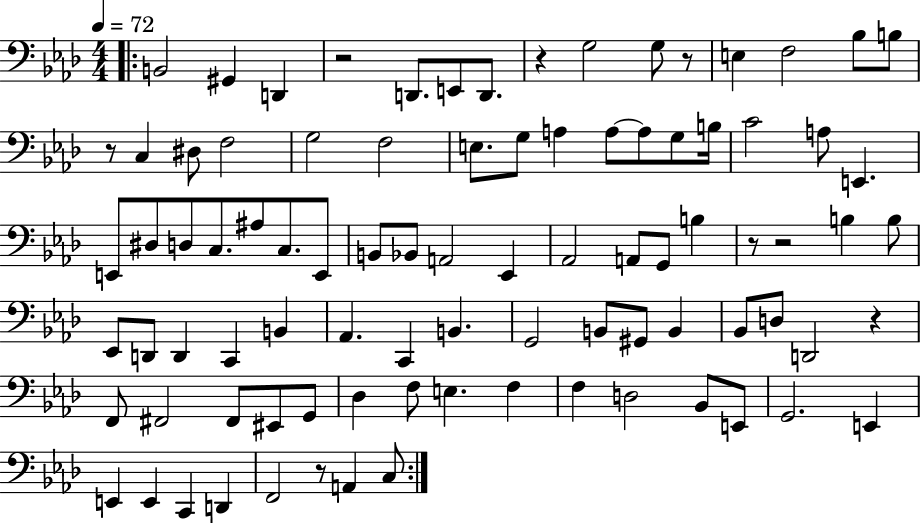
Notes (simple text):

B2/h G#2/q D2/q R/h D2/e. E2/e D2/e. R/q G3/h G3/e R/e E3/q F3/h Bb3/e B3/e R/e C3/q D#3/e F3/h G3/h F3/h E3/e. G3/e A3/q A3/e A3/e G3/e B3/s C4/h A3/e E2/q. E2/e D#3/e D3/e C3/e. A#3/e C3/e. E2/e B2/e Bb2/e A2/h Eb2/q Ab2/h A2/e G2/e B3/q R/e R/h B3/q B3/e Eb2/e D2/e D2/q C2/q B2/q Ab2/q. C2/q B2/q. G2/h B2/e G#2/e B2/q Bb2/e D3/e D2/h R/q F2/e F#2/h F#2/e E#2/e G2/e Db3/q F3/e E3/q. F3/q F3/q D3/h Bb2/e E2/e G2/h. E2/q E2/q E2/q C2/q D2/q F2/h R/e A2/q C3/e